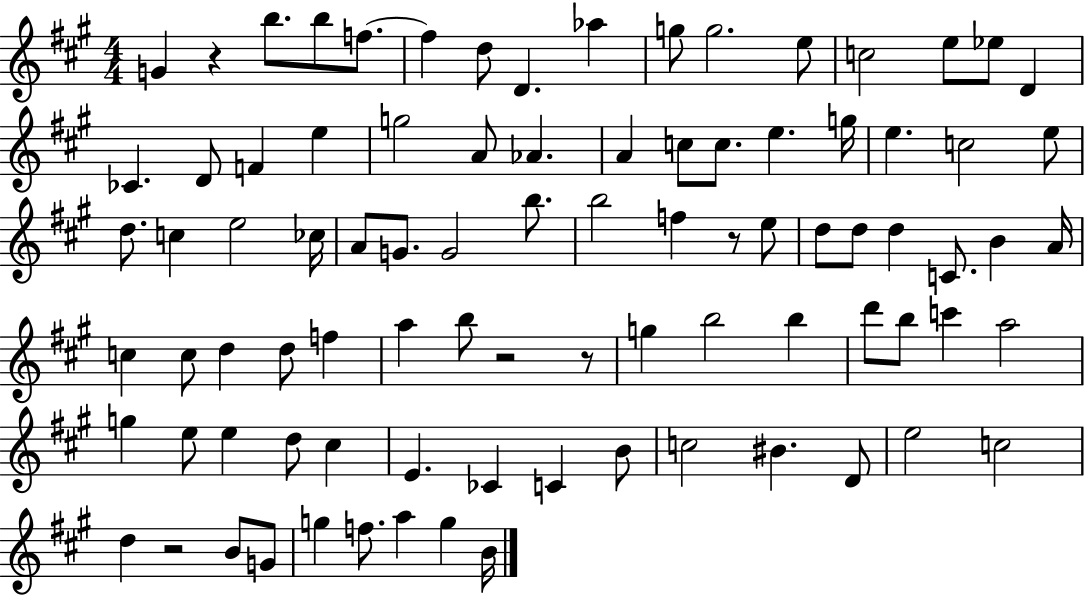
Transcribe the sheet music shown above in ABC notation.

X:1
T:
M:4/4
L:1/8
K:A
=G2 z2 b3/2 b =f3/2- | =f2 d D3 _a2 | =g =g6 e | =c4 e _e D2 |
_C3 D =F2 e2 | =g4 A _A3 | A2 =c =c3/2 e3 =g/2 | e3 =c4 e |
d3/2 =c2 e4 _c/2 | A =G3/2 =G4 b3/2 | b4 =f2 z e | d d d2 =C3/2 B2 A/2 |
=c2 =c d2 d =f2 | a2 b z4 z | =g2 b4 b2 | d' b =c'2 a4 |
=g2 e e2 d c2 | E3 _C2 =C2 B | =c4 ^B3 D | e4 =c4 |
d2 z4 B =G | =g2 =f3/2 a2 =g2 B/2 |]